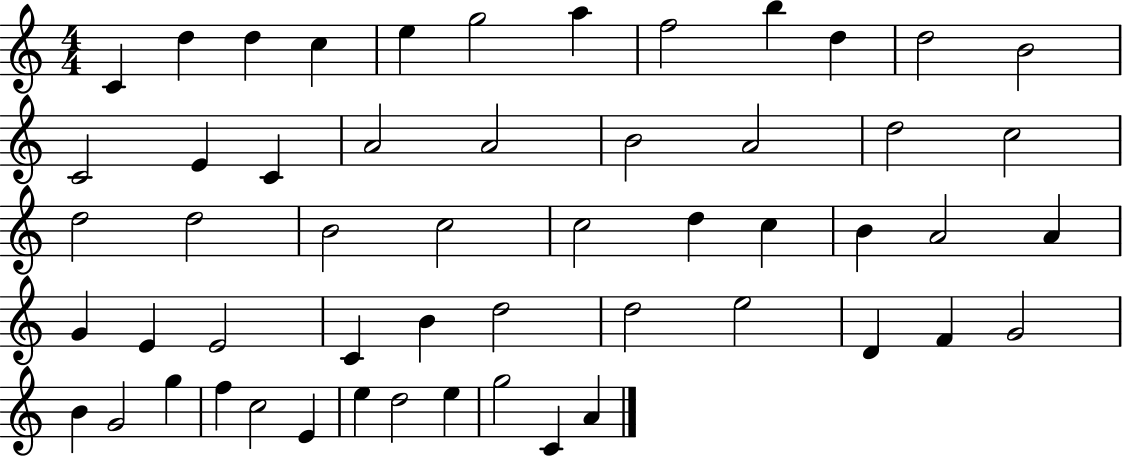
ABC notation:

X:1
T:
M:4/4
L:1/8
K:C
C2 d2 d2 c2 | e2 g4 a2 | f4 b2 d2 | d4 B4 |
C4 E2 C2 | A4 A4 | B4 A4 | d4 c4 |
d4 d4 | B4 c4 | c4 d2 c2 | B2 A4 A2 |
G2 E2 E4 | C2 B2 d4 | d4 e4 | D2 F2 G4 |
B2 G4 g2 | f2 c4 E2 | e2 d4 e2 | g4 C2 A2 |]